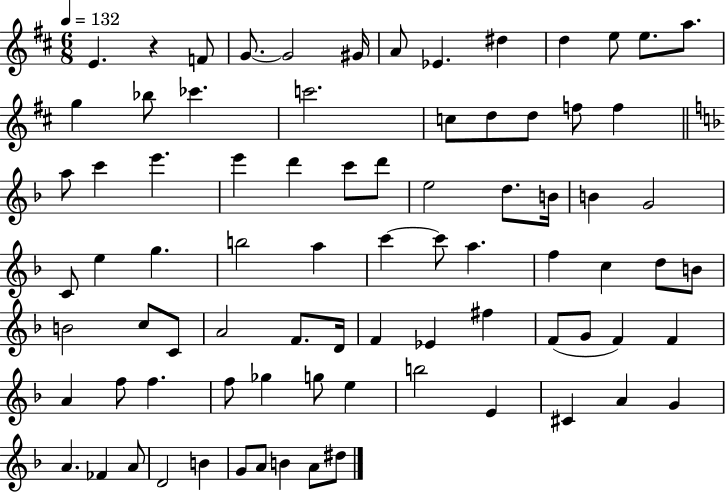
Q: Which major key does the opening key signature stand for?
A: D major